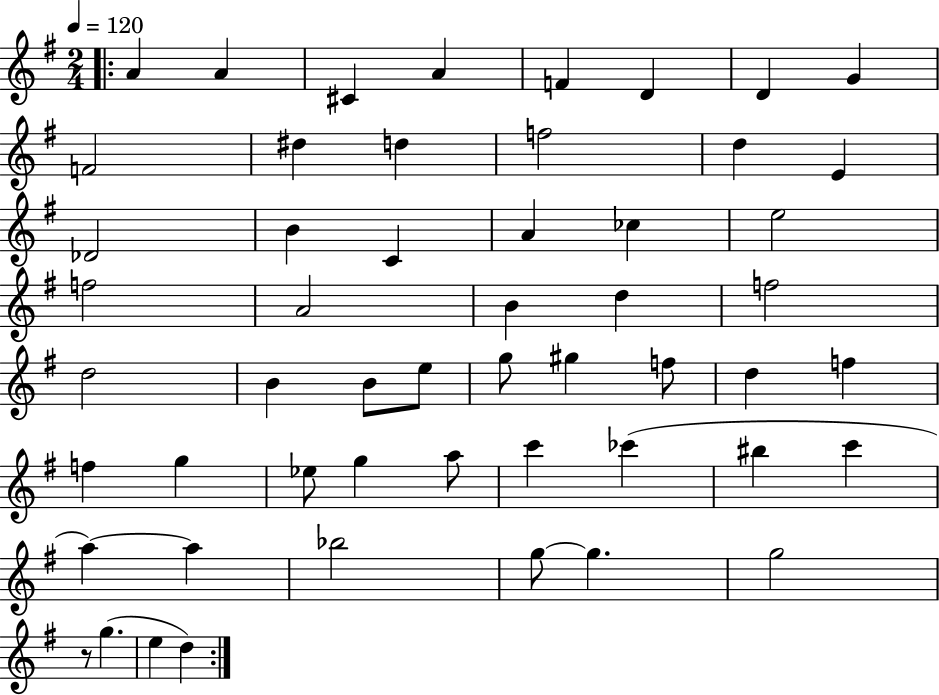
X:1
T:
M:2/4
L:1/8
Q:1/4=120
K:G
|: A2 A2 | ^C2 A2 | =F2 D2 | D2 G2 |
=F4 | ^d2 =d2 | =f4 | d2 E2 |
_D4 | B2 C2 | A2 _c2 | e4 |
=f4 | A4 | B2 d2 | =f4 |
d4 | B2 B e | g ^g2 =f | d2 =f2 |
=f2 g2 | _e g2 a | c'2 (_c'2 | ^b2 c'2 |
a2-) a2 | _b4 | g- g3 | g4 |
z (g3 | e2 d2) :|